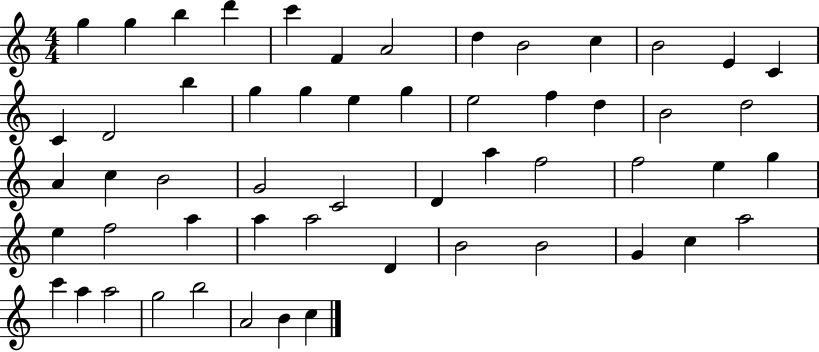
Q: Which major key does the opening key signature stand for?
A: C major